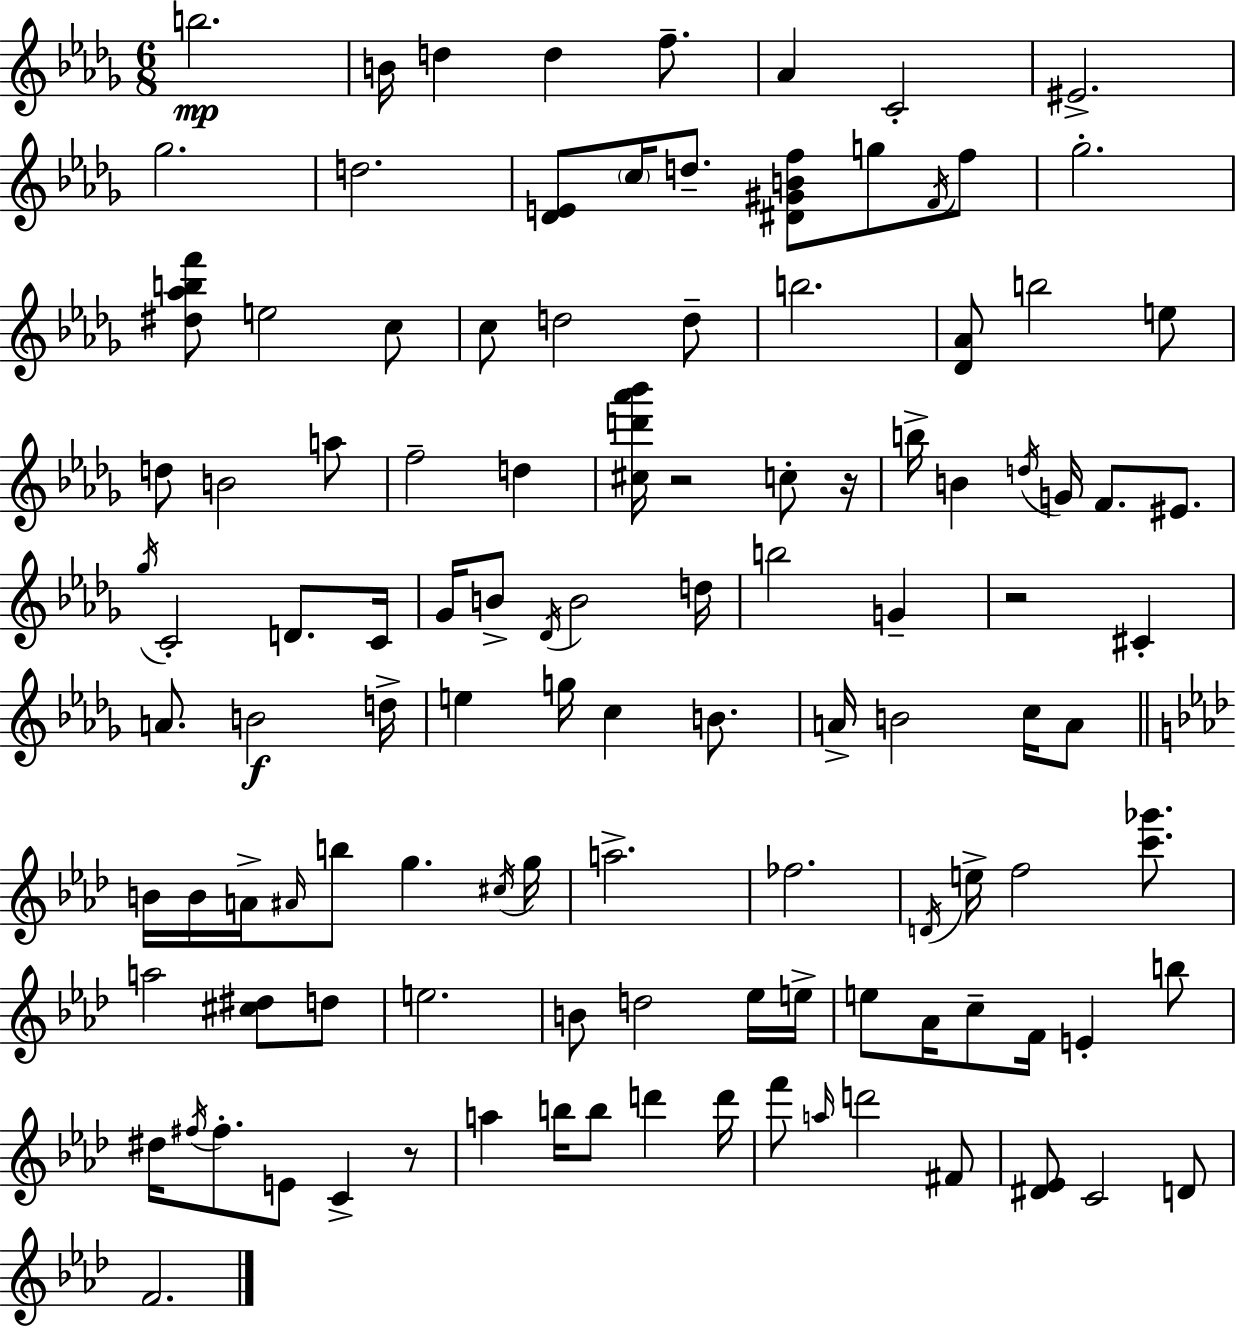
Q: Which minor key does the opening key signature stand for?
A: Bb minor